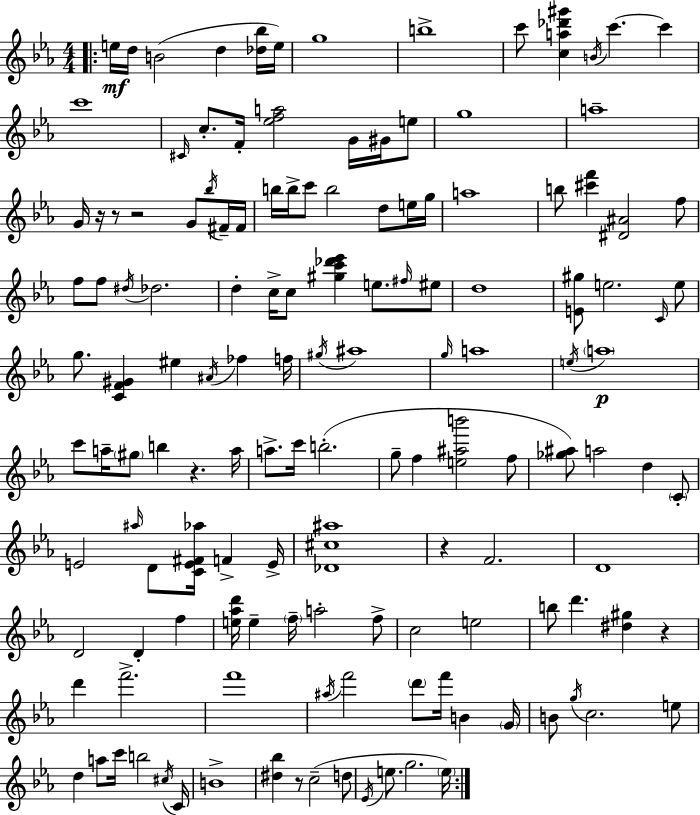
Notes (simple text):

E5/s D5/s B4/h D5/q [Db5,Bb5]/s E5/s G5/w B5/w C6/e [C5,A5,Db6,G#6]/q {B4/s} C6/q. C6/q C6/w {C#4/s} C5/e. F4/s [Eb5,F5,A5]/h G4/s G#4/s E5/e G5/w A5/w G4/s R/s R/e R/h G4/e {Bb5/s} F#4/s F#4/s B5/s B5/s C6/e B5/h D5/e E5/s G5/s A5/w B5/e [C#6,F6]/q [D#4,A#4]/h F5/e F5/e F5/e {D#5/s} Db5/h. D5/q C5/s C5/e [G#5,C6,Db6,Eb6]/q E5/e. {F#5/s} E#5/e D5/w [E4,G#5]/e E5/h. {C4/s} E5/e G5/e. [C4,F4,G#4]/q E#5/q {A#4/s} Fb5/q F5/s {G#5/s} A#5/w {G5/s} A5/w {E5/s} A5/w C6/e A5/s G#5/e B5/q R/q. A5/s A5/e. C6/s B5/h. G5/e F5/q [E5,A#5,B6]/h F5/e [Gb5,A#5]/e A5/h D5/q C4/e E4/h {A#5/s} D4/e [C4,E4,F#4,Ab5]/s F4/q E4/s [Db4,C#5,A#5]/w R/q F4/h. D4/w D4/h D4/q F5/q [E5,Ab5,D6]/s E5/q F5/s A5/h F5/e C5/h E5/h B5/e D6/q. [D#5,G#5]/q R/q D6/q F6/h. F6/w {A#5/s} F6/h D6/e F6/s B4/q G4/s B4/e {G5/s} C5/h. E5/e D5/q A5/e C6/s B5/h {C#5/s} C4/s B4/w [D#5,Bb5]/q R/e C5/h D5/e {Eb4/s} E5/e. G5/h. E5/s